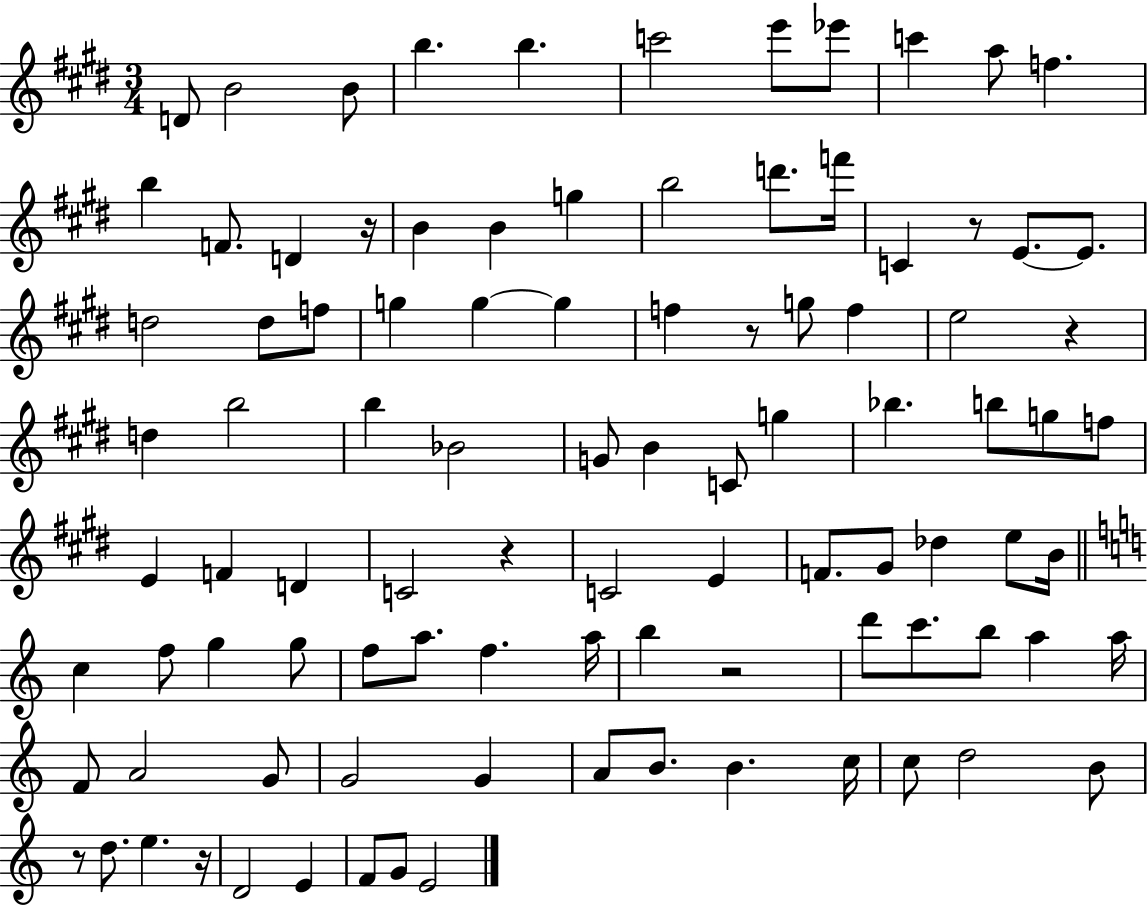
D4/e B4/h B4/e B5/q. B5/q. C6/h E6/e Eb6/e C6/q A5/e F5/q. B5/q F4/e. D4/q R/s B4/q B4/q G5/q B5/h D6/e. F6/s C4/q R/e E4/e. E4/e. D5/h D5/e F5/e G5/q G5/q G5/q F5/q R/e G5/e F5/q E5/h R/q D5/q B5/h B5/q Bb4/h G4/e B4/q C4/e G5/q Bb5/q. B5/e G5/e F5/e E4/q F4/q D4/q C4/h R/q C4/h E4/q F4/e. G#4/e Db5/q E5/e B4/s C5/q F5/e G5/q G5/e F5/e A5/e. F5/q. A5/s B5/q R/h D6/e C6/e. B5/e A5/q A5/s F4/e A4/h G4/e G4/h G4/q A4/e B4/e. B4/q. C5/s C5/e D5/h B4/e R/e D5/e. E5/q. R/s D4/h E4/q F4/e G4/e E4/h